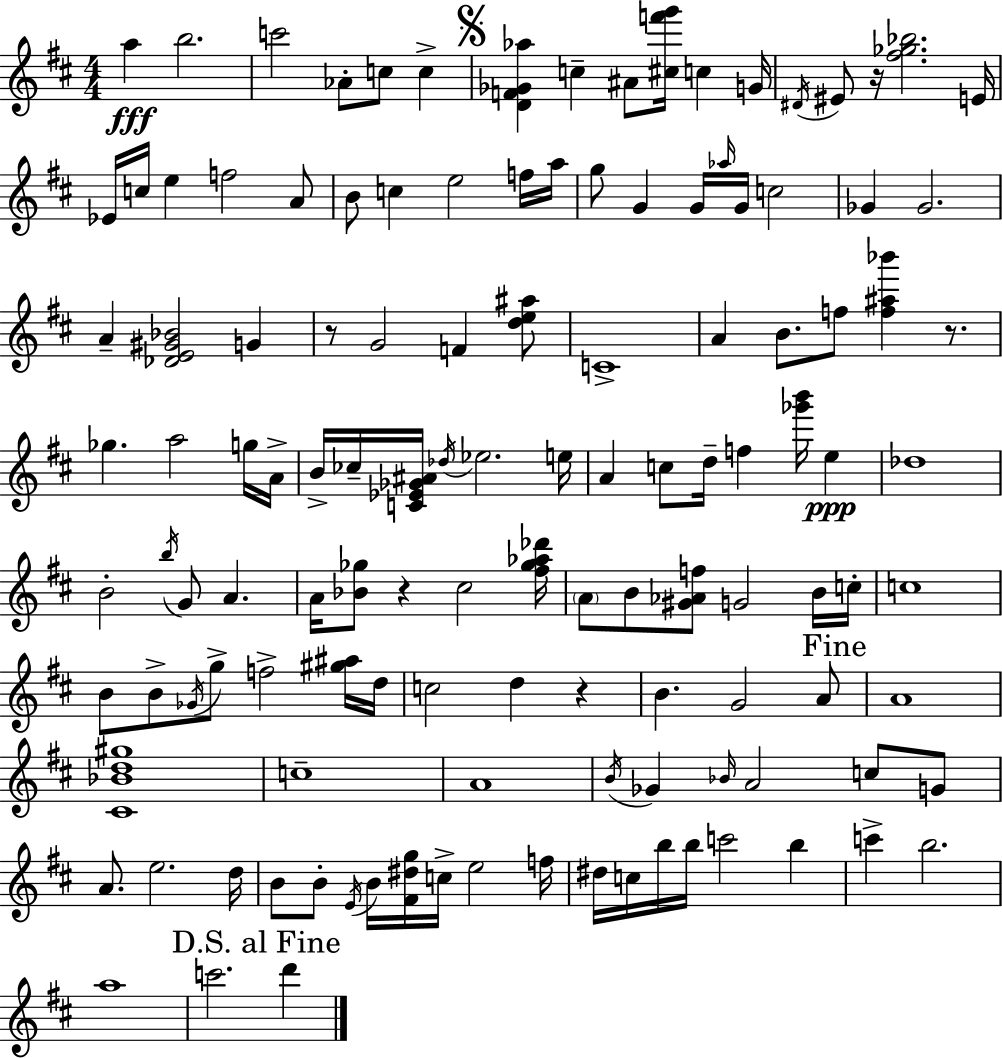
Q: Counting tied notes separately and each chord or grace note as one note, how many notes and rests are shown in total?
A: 126